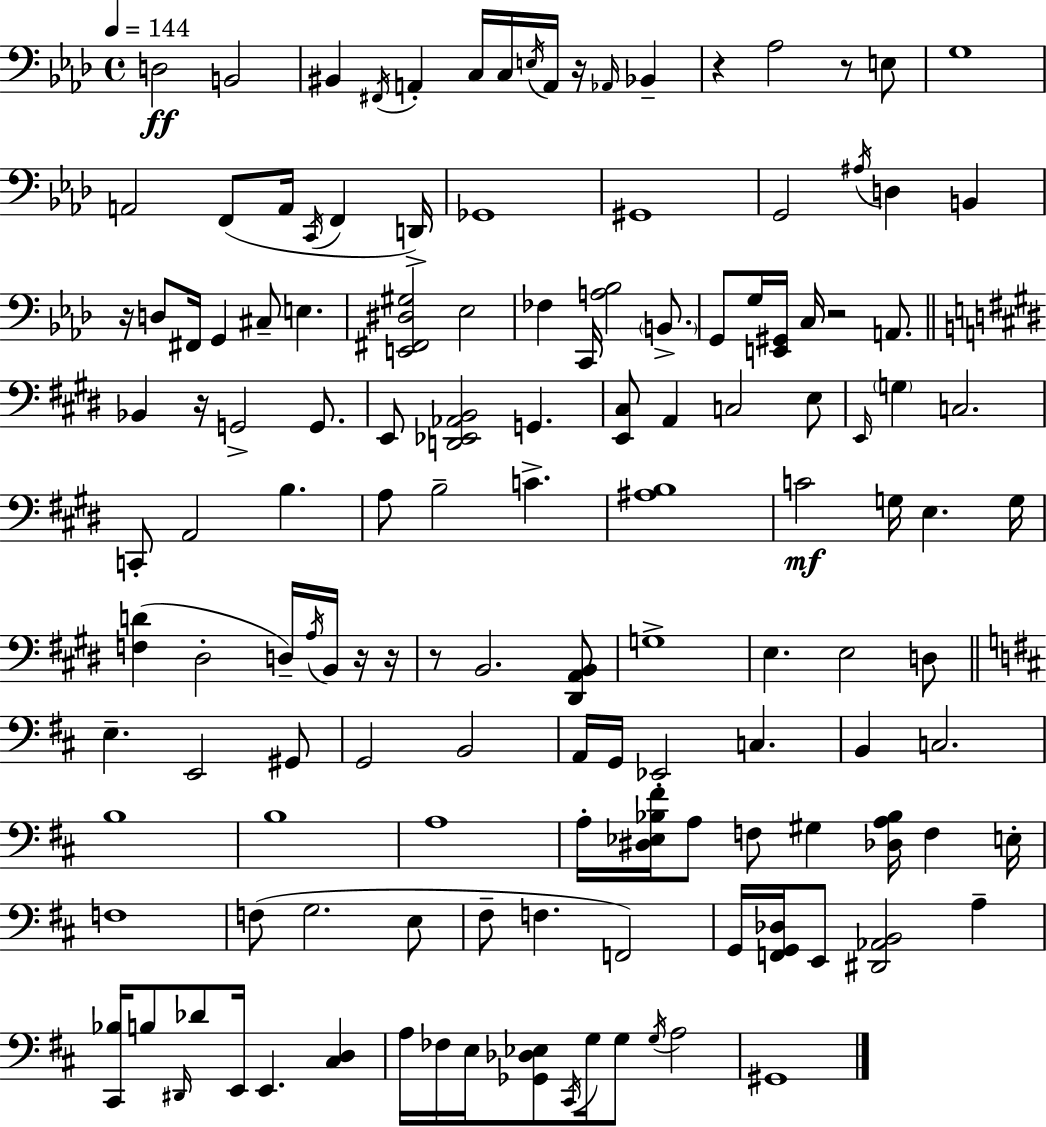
D3/h B2/h B#2/q {F#2/s} A2/q C3/s C3/s {E3/s} A2/s R/s {Ab2/s} Bb2/q R/q Ab3/h R/e E3/e G3/w A2/h F2/e A2/s {C2/s} F2/q D2/s Gb2/w G#2/w G2/h {A#3/s} D3/q B2/q R/s D3/e F#2/s G2/q C#3/e E3/q. [E2,F#2,D#3,G#3]/h Eb3/h Fb3/q C2/s [A3,Bb3]/h B2/e. G2/e G3/s [E2,G#2]/s C3/s R/h A2/e. Bb2/q R/s G2/h G2/e. E2/e [D2,Eb2,Ab2,B2]/h G2/q. [E2,C#3]/e A2/q C3/h E3/e {E2/s} G3/q C3/h. C2/e A2/h B3/q. A3/e B3/h C4/q. [A#3,B3]/w C4/h G3/s E3/q. G3/s [F3,D4]/q D#3/h D3/s {A3/s} B2/s R/s R/s R/e B2/h. [D#2,A2,B2]/e G3/w E3/q. E3/h D3/e E3/q. E2/h G#2/e G2/h B2/h A2/s G2/s Eb2/h C3/q. B2/q C3/h. B3/w B3/w A3/w A3/s [D#3,Eb3,Bb3,F#4]/s A3/e F3/e G#3/q [Db3,A3,Bb3]/s F3/q E3/s F3/w F3/e G3/h. E3/e F#3/e F3/q. F2/h G2/s [F2,G2,Db3]/s E2/e [D#2,Ab2,B2]/h A3/q [C#2,Bb3]/s B3/e {D#2/s} Db4/e E2/s E2/q. [C#3,D3]/q A3/s Fb3/s E3/s [Gb2,Db3,Eb3]/e {C#2/s} G3/s G3/e {G3/s} A3/h G#2/w